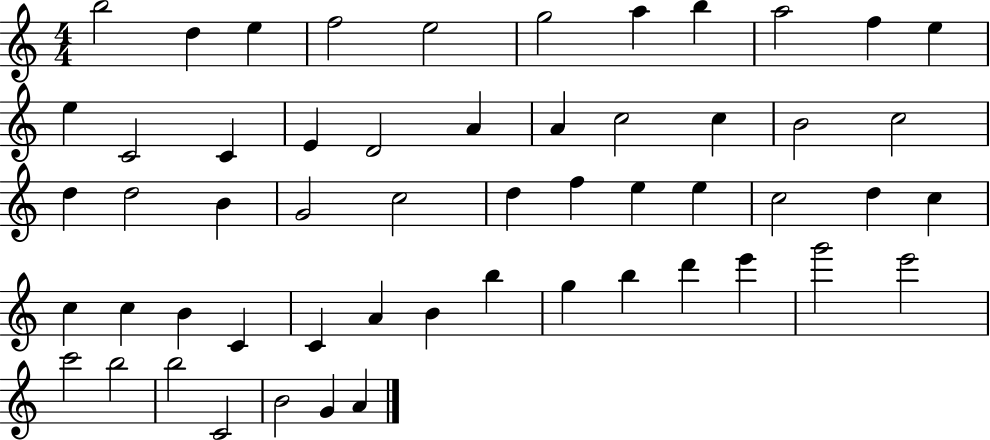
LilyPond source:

{
  \clef treble
  \numericTimeSignature
  \time 4/4
  \key c \major
  b''2 d''4 e''4 | f''2 e''2 | g''2 a''4 b''4 | a''2 f''4 e''4 | \break e''4 c'2 c'4 | e'4 d'2 a'4 | a'4 c''2 c''4 | b'2 c''2 | \break d''4 d''2 b'4 | g'2 c''2 | d''4 f''4 e''4 e''4 | c''2 d''4 c''4 | \break c''4 c''4 b'4 c'4 | c'4 a'4 b'4 b''4 | g''4 b''4 d'''4 e'''4 | g'''2 e'''2 | \break c'''2 b''2 | b''2 c'2 | b'2 g'4 a'4 | \bar "|."
}